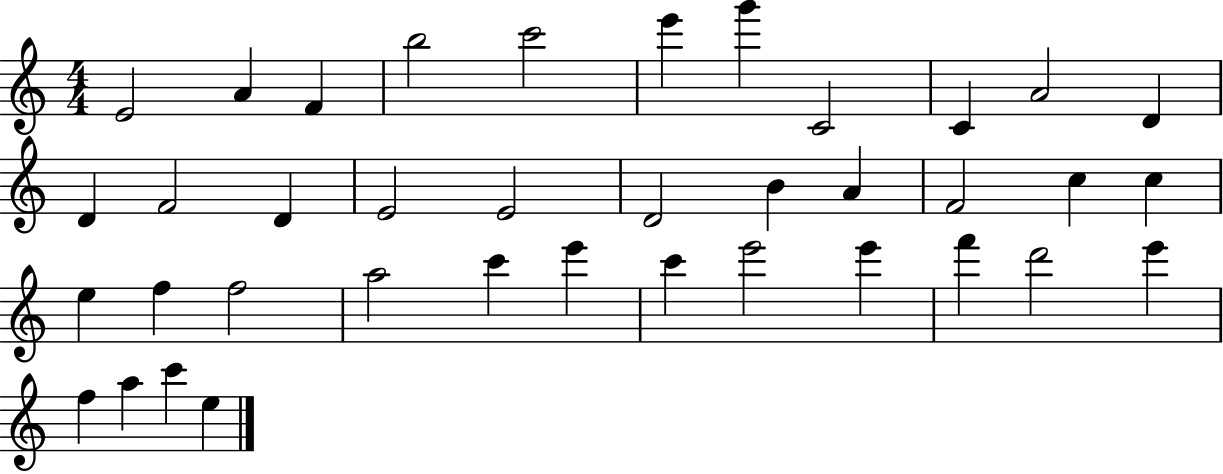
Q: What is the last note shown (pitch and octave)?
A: E5